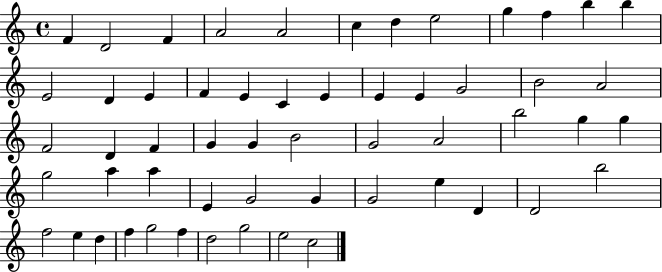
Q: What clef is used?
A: treble